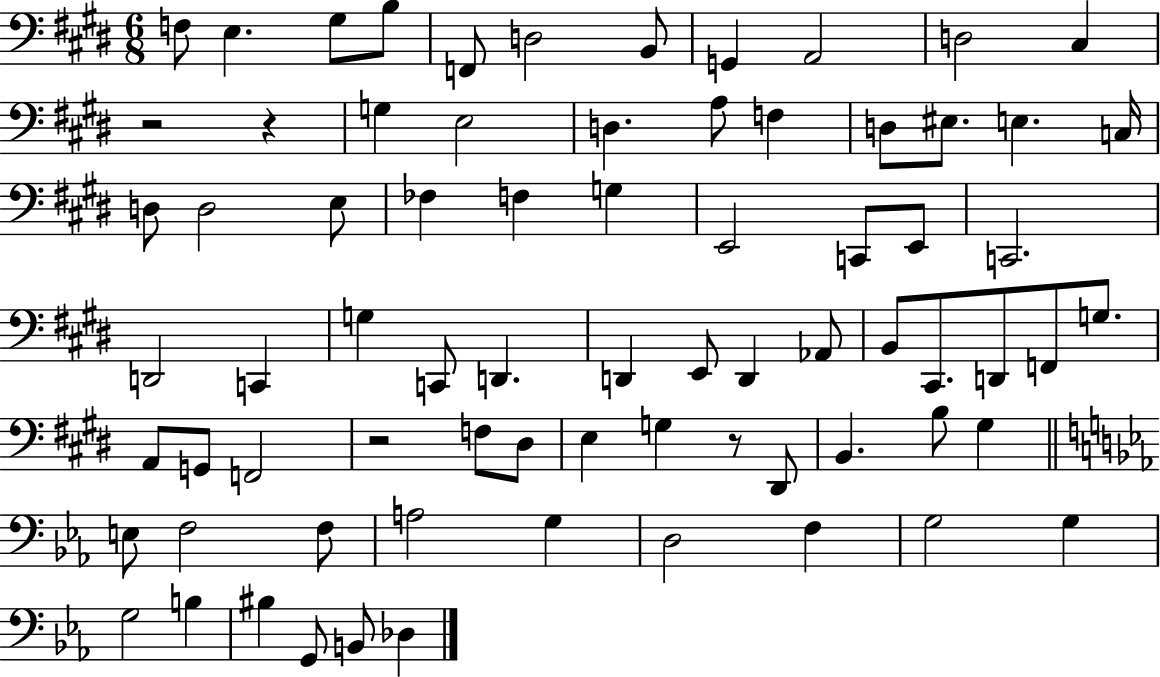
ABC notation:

X:1
T:
M:6/8
L:1/8
K:E clef=bass
=F, E,3 G, B, | =F,, =D,4 B,, | =G,,2 A,,4 | =D,4 C,2 |
z4 z2 | =G,2 E,4 | =D,3 A, =F,2 | =D, ^E,3/2 =E,3 =C,/2 |
=D, =D,4 E, | _F,2 =F,2 =G,2 | E,,4 =C,, E,, | =C,,6 |
=D,,4 =C,,2 | =G,2 =C,, =D,,3 | =D,,2 E,, =D,,2 _A,, | B,, C,,3/2 =D,, =F,, =G,3/2 |
A,, =G,, =F,,4 | z4 =F, D, | E,2 =G,2 z D,, | B,,3 B, G,2 ||
K:Cm clef=bass
=E, F,4 F, | =A,4 G,2 | D,4 F,2 | G,4 G,2 |
G,4 =B,2 | ^B,2 G,, =B,, _D,2 |]